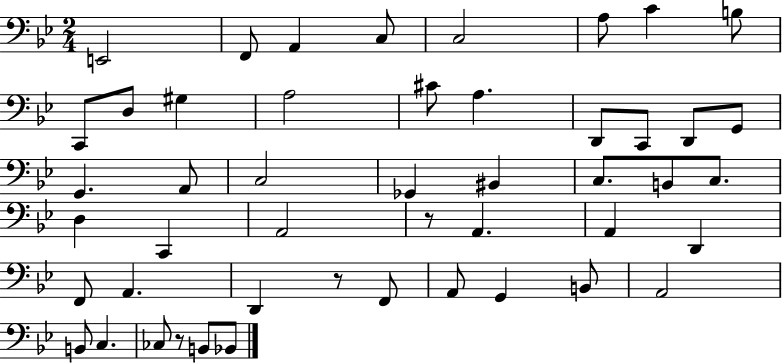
{
  \clef bass
  \numericTimeSignature
  \time 2/4
  \key bes \major
  e,2 | f,8 a,4 c8 | c2 | a8 c'4 b8 | \break c,8 d8 gis4 | a2 | cis'8 a4. | d,8 c,8 d,8 g,8 | \break g,4. a,8 | c2 | ges,4 bis,4 | c8. b,8 c8. | \break d4 c,4 | a,2 | r8 a,4. | a,4 d,4 | \break f,8 a,4. | d,4 r8 f,8 | a,8 g,4 b,8 | a,2 | \break b,8 c4. | ces8 r8 b,8 bes,8 | \bar "|."
}